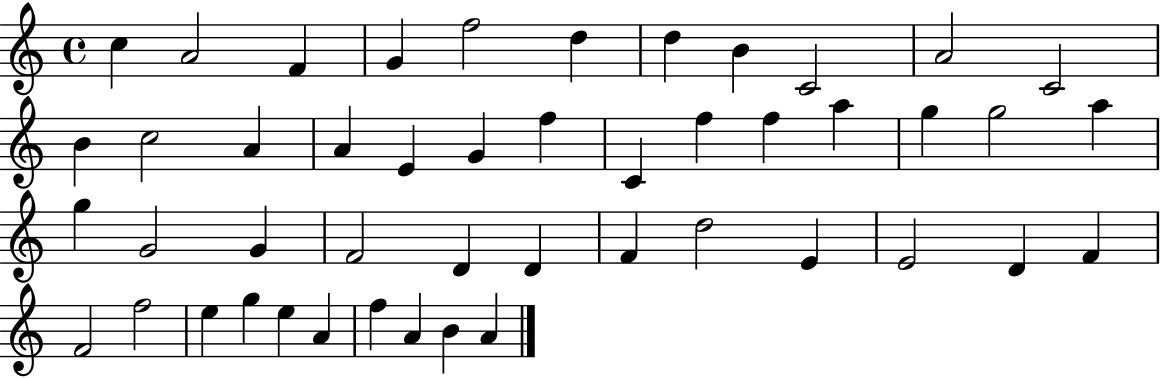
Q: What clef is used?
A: treble